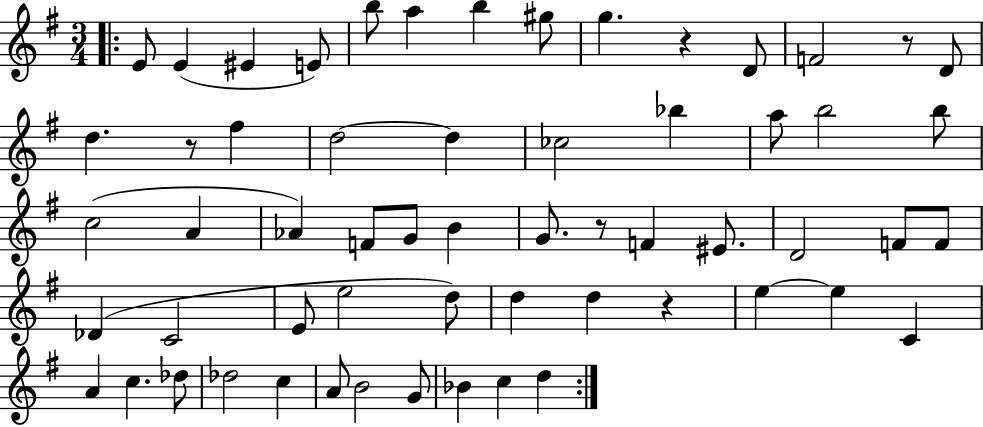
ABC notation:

X:1
T:
M:3/4
L:1/8
K:G
|: E (E2 ^E2 =E) | b a2 b2 ^g | g3 z2 D | =F4 z D |
d3 z f2 | d4- d2 | _c4 _b2 | a b4 b |
(c4 A2 | _A2) =F G B2 | G3/2 z =F2 ^E3/2 | D4 =F =F |
(_D2 C4 | E e4 d) | d2 d2 z2 | e2- e2 C2 |
A2 c3 _d | _d4 c2 | A B4 G | _B2 c2 d2 :|